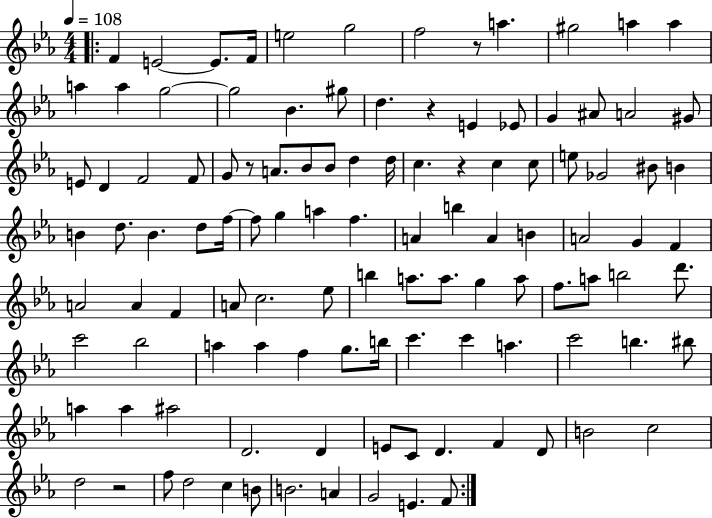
{
  \clef treble
  \numericTimeSignature
  \time 4/4
  \key ees \major
  \tempo 4 = 108
  \repeat volta 2 { \bar ".|:" f'4 e'2~ e'8. f'16 | e''2 g''2 | f''2 r8 a''4. | gis''2 a''4 a''4 | \break a''4 a''4 g''2~ | g''2 bes'4. gis''8 | d''4. r4 e'4 ees'8 | g'4 ais'8 a'2 gis'8 | \break e'8 d'4 f'2 f'8 | g'8 r8 a'8. bes'8 bes'8 d''4 d''16 | c''4. r4 c''4 c''8 | e''8 ges'2 bis'8 b'4 | \break b'4 d''8. b'4. d''8 f''16~ | f''8 g''4 a''4 f''4. | a'4 b''4 a'4 b'4 | a'2 g'4 f'4 | \break a'2 a'4 f'4 | a'8 c''2. ees''8 | b''4 a''8. a''8. g''4 a''8 | f''8. a''8 b''2 d'''8. | \break c'''2 bes''2 | a''4 a''4 f''4 g''8. b''16 | c'''4. c'''4 a''4. | c'''2 b''4. bis''8 | \break a''4 a''4 ais''2 | d'2. d'4 | e'8 c'8 d'4. f'4 d'8 | b'2 c''2 | \break d''2 r2 | f''8 d''2 c''4 b'8 | b'2. a'4 | g'2 e'4. f'8 | \break }
}